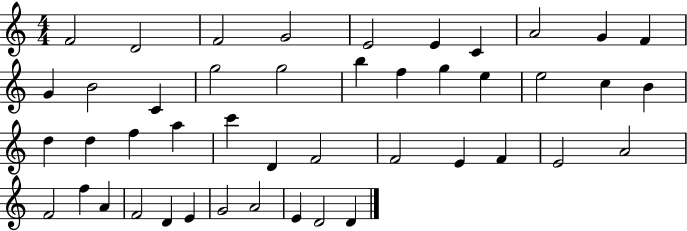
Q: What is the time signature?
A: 4/4